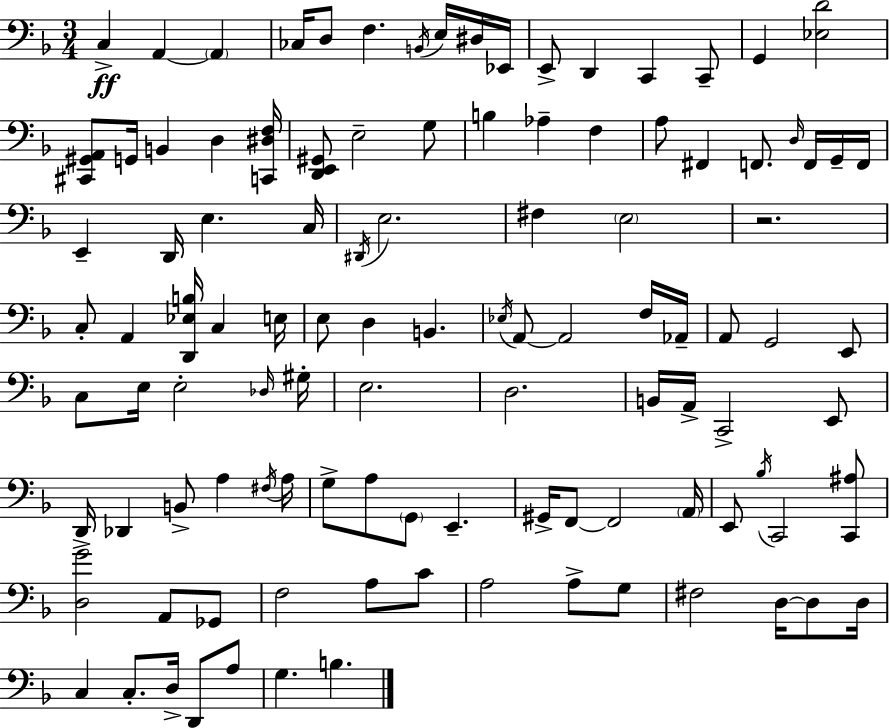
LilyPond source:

{
  \clef bass
  \numericTimeSignature
  \time 3/4
  \key d \minor
  c4->\ff a,4~ \parenthesize a,4 | ces16 d8 f4. \acciaccatura { b,16 } e16 dis16 ees,16 | e,8-> d,4 c,4 c,8-- | g,4 <ees d'>2 | \break <cis, gis, a,>8 g,16 b,4 d4 <c, dis f>16 | <d, e, gis,>8 e2-- g8 | b4 aes4-- f4 | a8 fis,4 f,8. \grace { d16 } f,16 g,16-- f,16 | \break e,4-- d,16 e4. c16 | \acciaccatura { dis,16 } e2. | fis4 \parenthesize e2 | r2. | \break c8-. a,4 <d, ees b>16 c4 e16 | e8 d4 b,4. | \acciaccatura { ees16 } a,8~ a,2 f16 aes,16-- | a,8 g,2 e,8 | \break c8 e16 e2-. \grace { des16 } gis16-. | e2. | d2. | b,16 a,16-> c,2-> e,8 | \break d,16-> des,4 b,8-> a4 \acciaccatura { fis16 } a16 | g8-> a8 \parenthesize g,8 e,4.-- | gis,16-> f,8~ f,2 \parenthesize a,16 | e,8 \acciaccatura { bes16 } c,2 <c, ais>8 | \break <d g'>2 a,8 ges,8 | f2 a8 c'8 | a2 a8-> g8 | fis2 d16~ d8 d16 | \break c4 c8.-. d16-> d,8 a8 | g4. b4. | \bar "|."
}